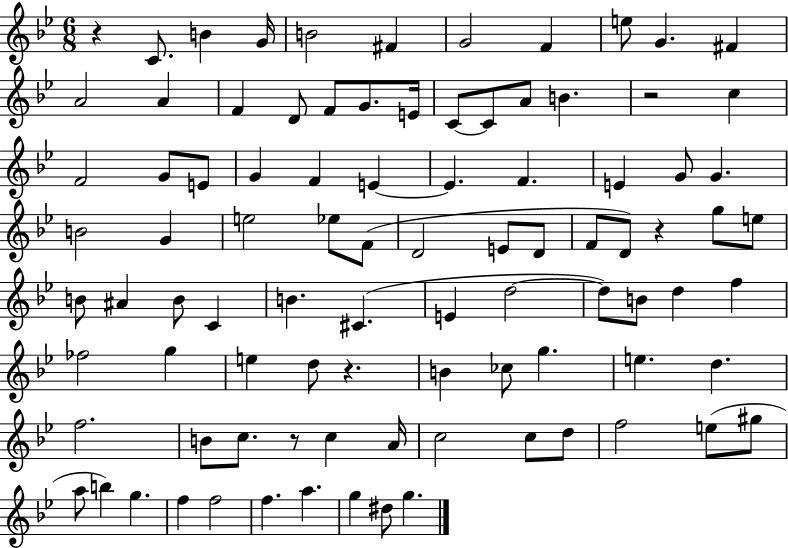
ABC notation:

X:1
T:
M:6/8
L:1/8
K:Bb
z2 C3/2 =B2 G/2 | =B4 ^F2 | G4 F2 | =e G3 ^F2 |
A4 A2 | F2 D F G3/2 =E/2 | C- C A =B3 | z4 c2 |
F4 G =E | G2 F2 =E2- | =E3 F3 | =E2 G G3 |
=B4 G2 | =e4 _e (F | D4 =E D | F D) z2 g =e |
=B ^A2 =B C2 | =B3 (^C3 | =E2 d4- | d) =B d2 f2 |
_f4 g2 | =e2 d z3 | =B2 _c g3 | =e3 d3 |
f6 | =B c3/2 z c2 A/2 | c4 c d | f4 (=e ^g |
a =b2) g3 | f2 f4 | f3 a3 | g2 ^d g3 |]